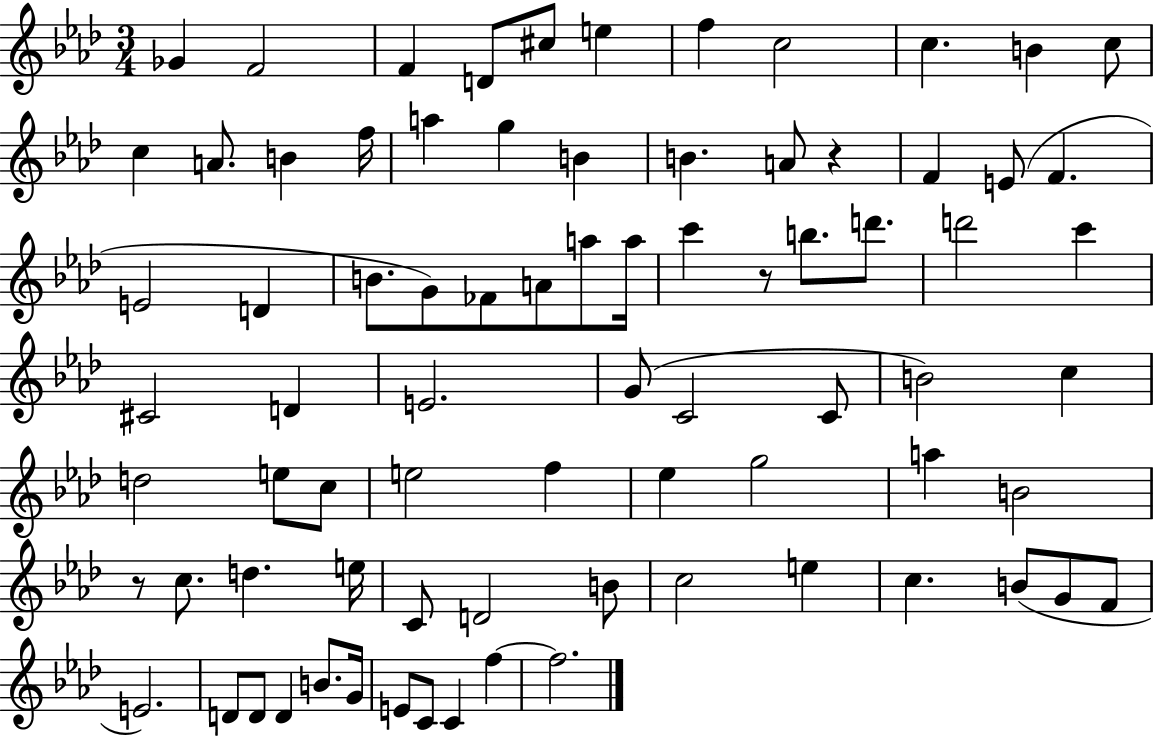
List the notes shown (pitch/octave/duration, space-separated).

Gb4/q F4/h F4/q D4/e C#5/e E5/q F5/q C5/h C5/q. B4/q C5/e C5/q A4/e. B4/q F5/s A5/q G5/q B4/q B4/q. A4/e R/q F4/q E4/e F4/q. E4/h D4/q B4/e. G4/e Fb4/e A4/e A5/e A5/s C6/q R/e B5/e. D6/e. D6/h C6/q C#4/h D4/q E4/h. G4/e C4/h C4/e B4/h C5/q D5/h E5/e C5/e E5/h F5/q Eb5/q G5/h A5/q B4/h R/e C5/e. D5/q. E5/s C4/e D4/h B4/e C5/h E5/q C5/q. B4/e G4/e F4/e E4/h. D4/e D4/e D4/q B4/e. G4/s E4/e C4/e C4/q F5/q F5/h.